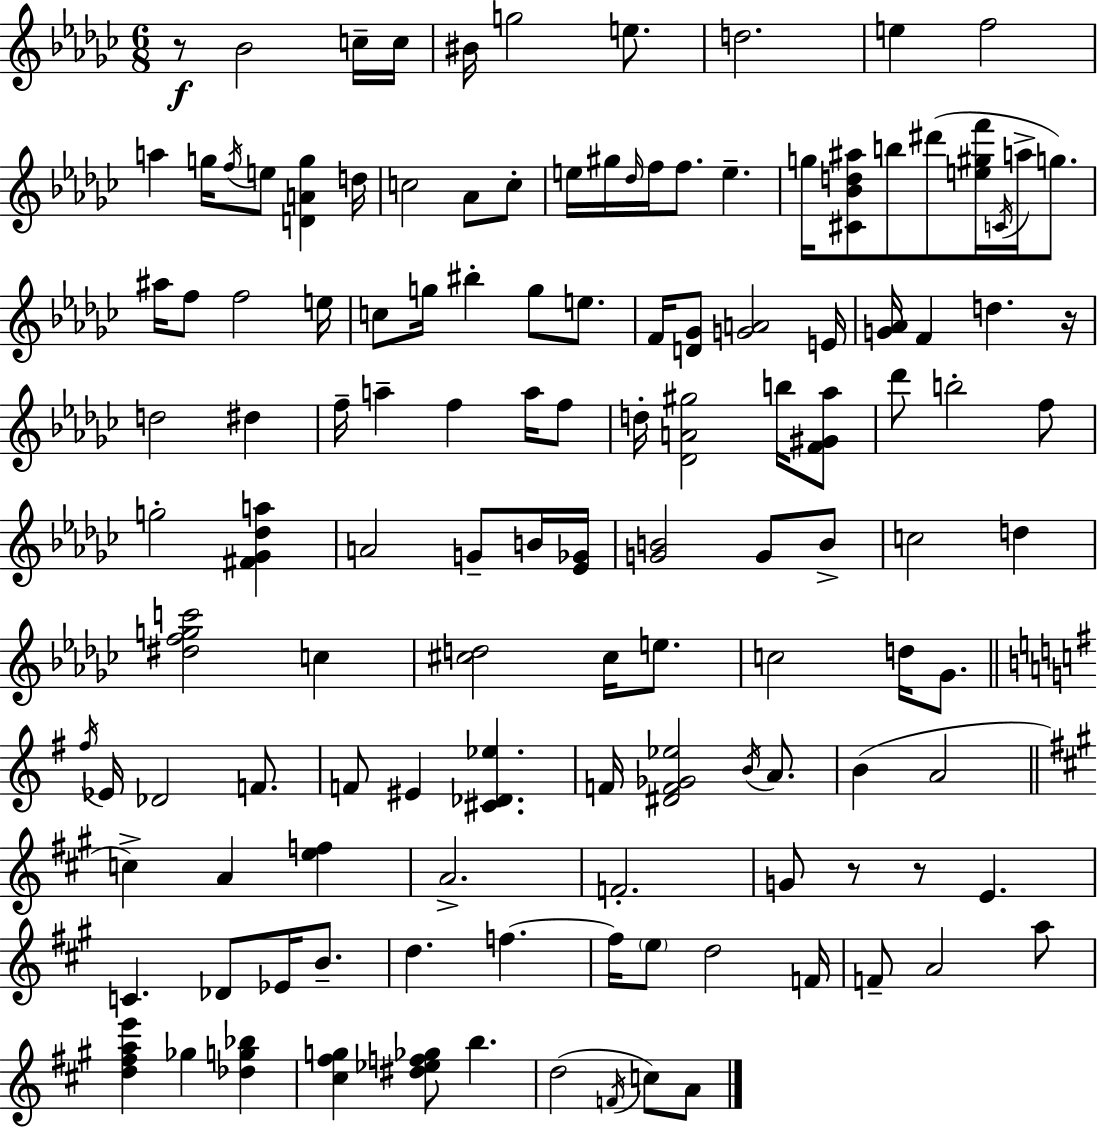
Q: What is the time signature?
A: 6/8